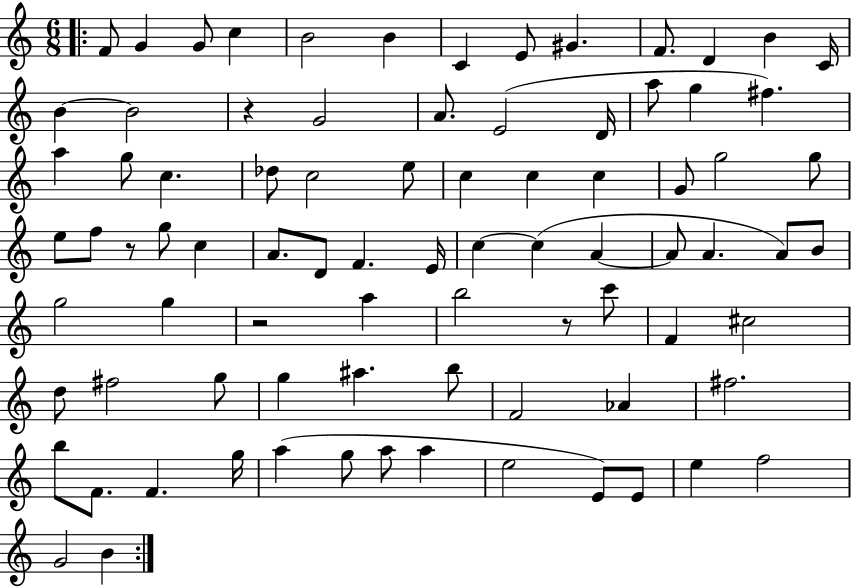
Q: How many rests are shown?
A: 4